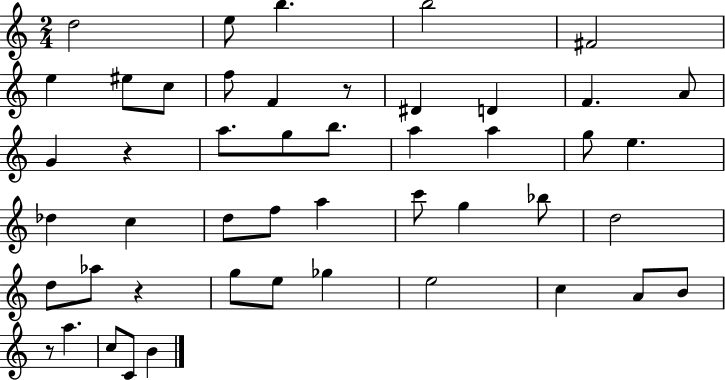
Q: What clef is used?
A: treble